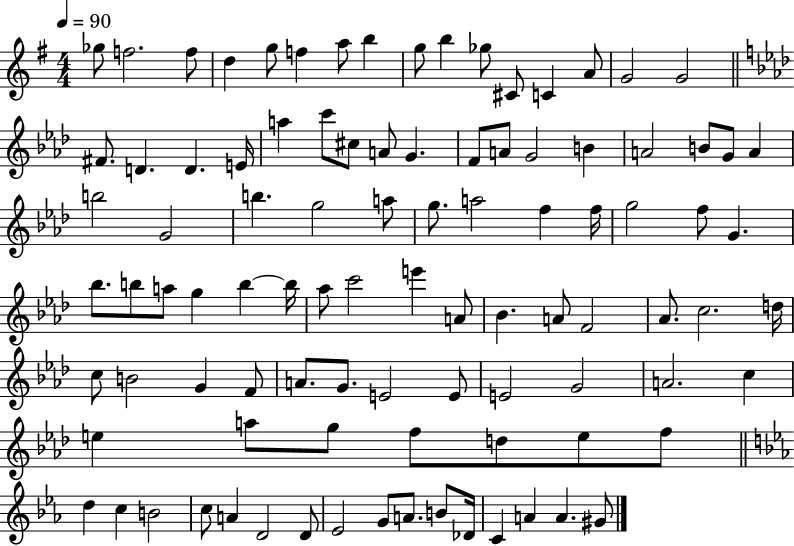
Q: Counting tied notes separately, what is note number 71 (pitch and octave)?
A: G4